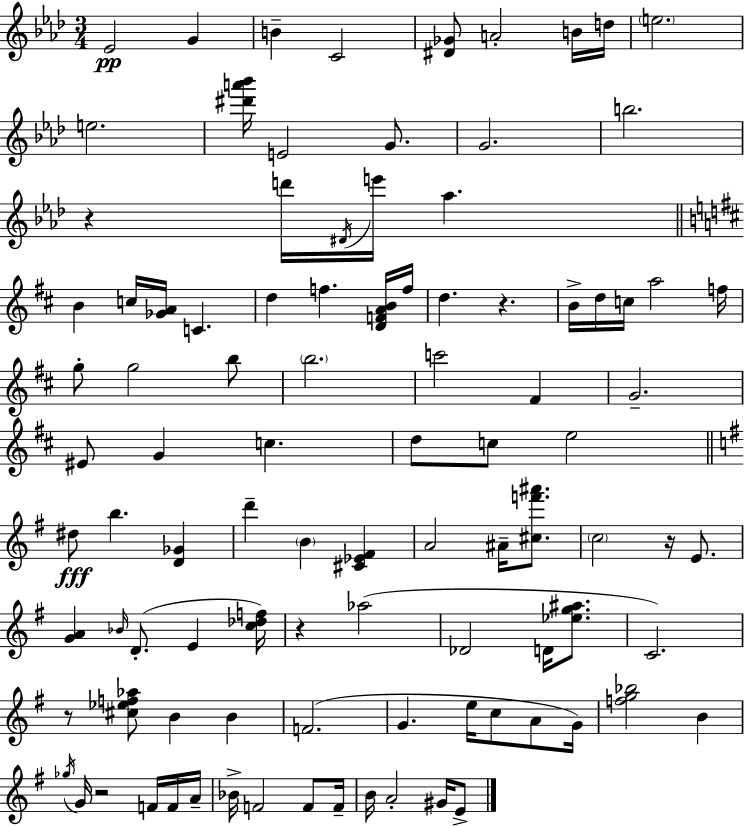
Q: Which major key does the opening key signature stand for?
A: Ab major